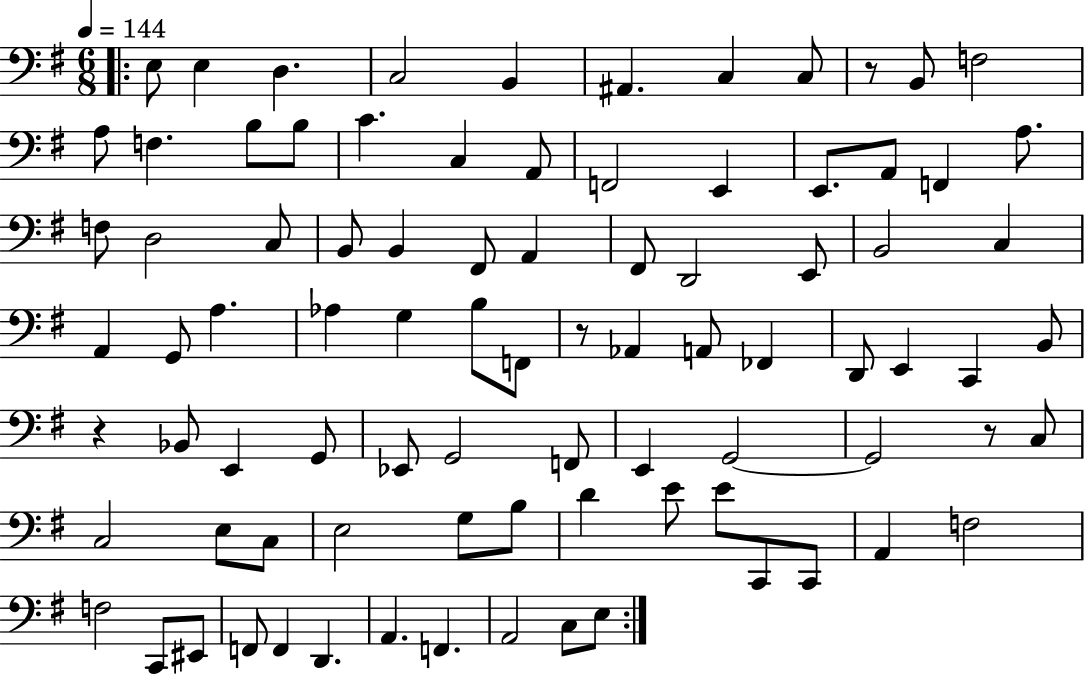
E3/e E3/q D3/q. C3/h B2/q A#2/q. C3/q C3/e R/e B2/e F3/h A3/e F3/q. B3/e B3/e C4/q. C3/q A2/e F2/h E2/q E2/e. A2/e F2/q A3/e. F3/e D3/h C3/e B2/e B2/q F#2/e A2/q F#2/e D2/h E2/e B2/h C3/q A2/q G2/e A3/q. Ab3/q G3/q B3/e F2/e R/e Ab2/q A2/e Fb2/q D2/e E2/q C2/q B2/e R/q Bb2/e E2/q G2/e Eb2/e G2/h F2/e E2/q G2/h G2/h R/e C3/e C3/h E3/e C3/e E3/h G3/e B3/e D4/q E4/e E4/e C2/e C2/e A2/q F3/h F3/h C2/e E#2/e F2/e F2/q D2/q. A2/q. F2/q. A2/h C3/e E3/e